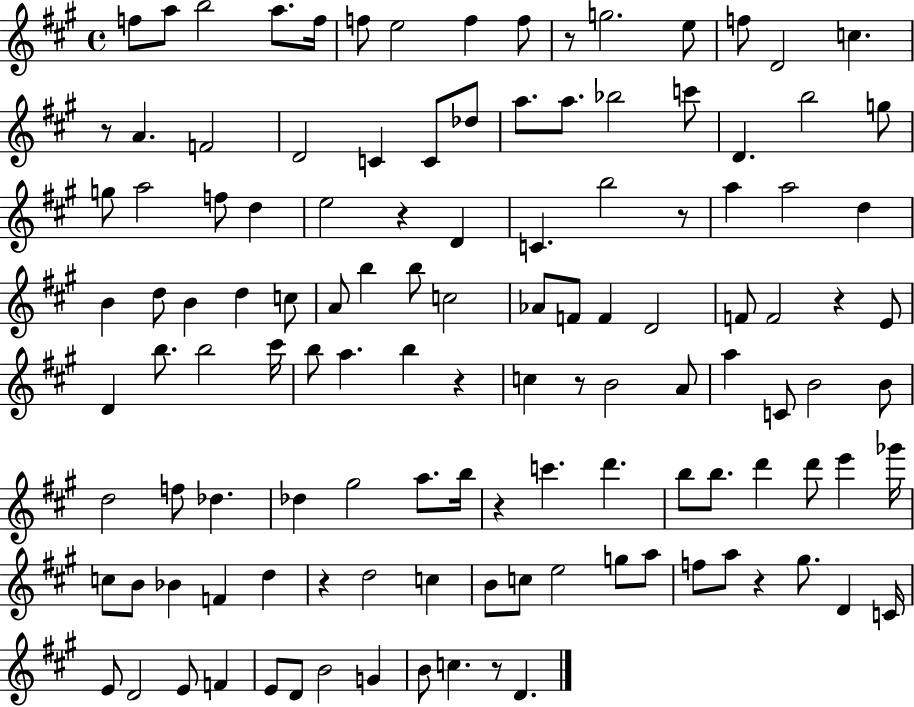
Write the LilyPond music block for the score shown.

{
  \clef treble
  \time 4/4
  \defaultTimeSignature
  \key a \major
  f''8 a''8 b''2 a''8. f''16 | f''8 e''2 f''4 f''8 | r8 g''2. e''8 | f''8 d'2 c''4. | \break r8 a'4. f'2 | d'2 c'4 c'8 des''8 | a''8. a''8. bes''2 c'''8 | d'4. b''2 g''8 | \break g''8 a''2 f''8 d''4 | e''2 r4 d'4 | c'4. b''2 r8 | a''4 a''2 d''4 | \break b'4 d''8 b'4 d''4 c''8 | a'8 b''4 b''8 c''2 | aes'8 f'8 f'4 d'2 | f'8 f'2 r4 e'8 | \break d'4 b''8. b''2 cis'''16 | b''8 a''4. b''4 r4 | c''4 r8 b'2 a'8 | a''4 c'8 b'2 b'8 | \break d''2 f''8 des''4. | des''4 gis''2 a''8. b''16 | r4 c'''4. d'''4. | b''8 b''8. d'''4 d'''8 e'''4 ges'''16 | \break c''8 b'8 bes'4 f'4 d''4 | r4 d''2 c''4 | b'8 c''8 e''2 g''8 a''8 | f''8 a''8 r4 gis''8. d'4 c'16 | \break e'8 d'2 e'8 f'4 | e'8 d'8 b'2 g'4 | b'8 c''4. r8 d'4. | \bar "|."
}